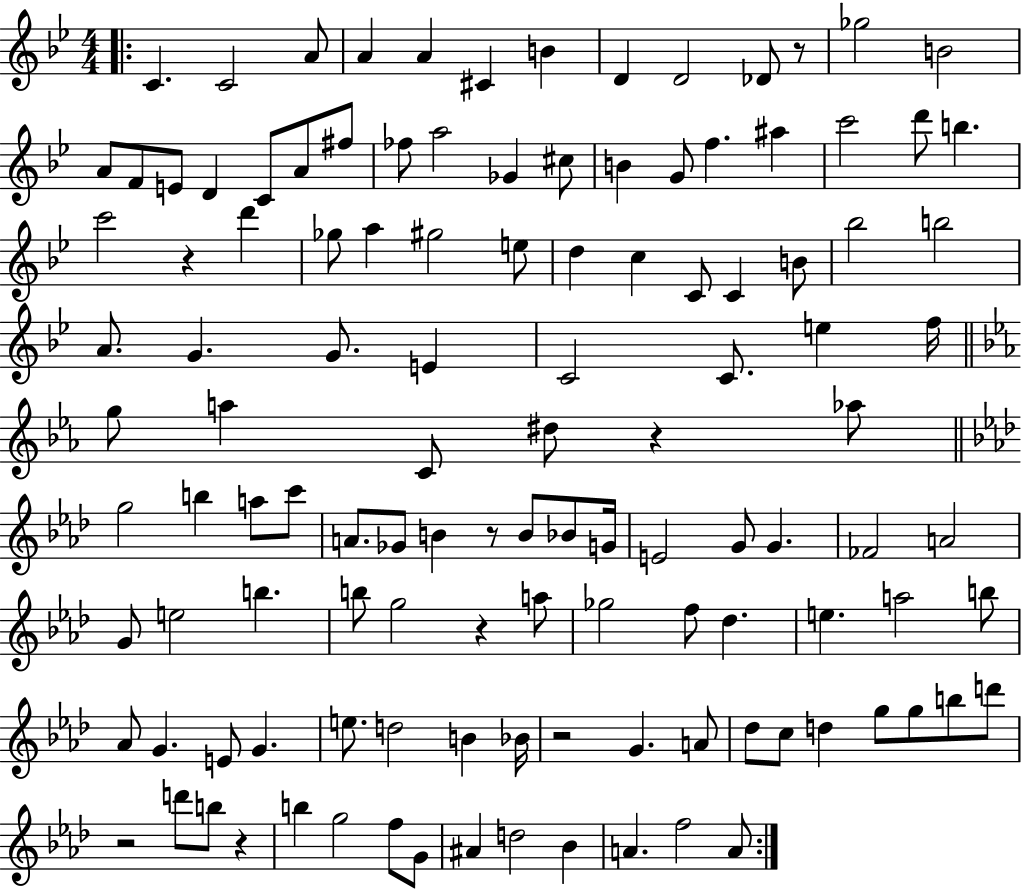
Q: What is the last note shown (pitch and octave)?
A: A4